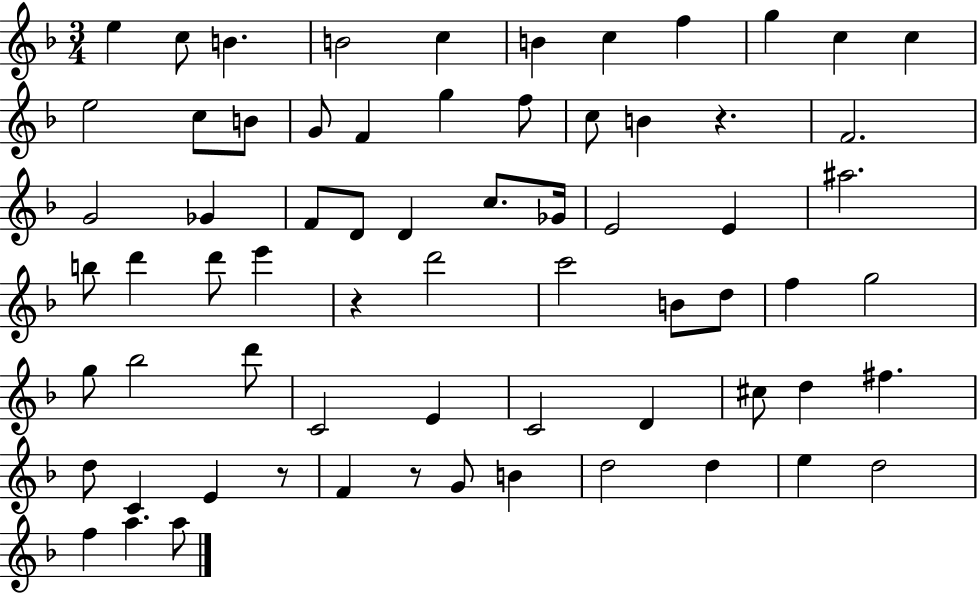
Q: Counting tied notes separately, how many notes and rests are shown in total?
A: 68